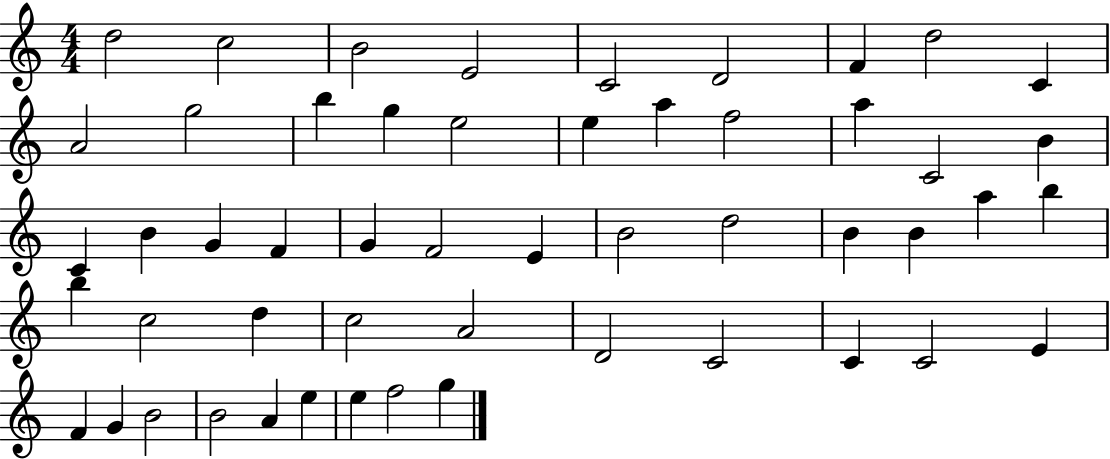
D5/h C5/h B4/h E4/h C4/h D4/h F4/q D5/h C4/q A4/h G5/h B5/q G5/q E5/h E5/q A5/q F5/h A5/q C4/h B4/q C4/q B4/q G4/q F4/q G4/q F4/h E4/q B4/h D5/h B4/q B4/q A5/q B5/q B5/q C5/h D5/q C5/h A4/h D4/h C4/h C4/q C4/h E4/q F4/q G4/q B4/h B4/h A4/q E5/q E5/q F5/h G5/q